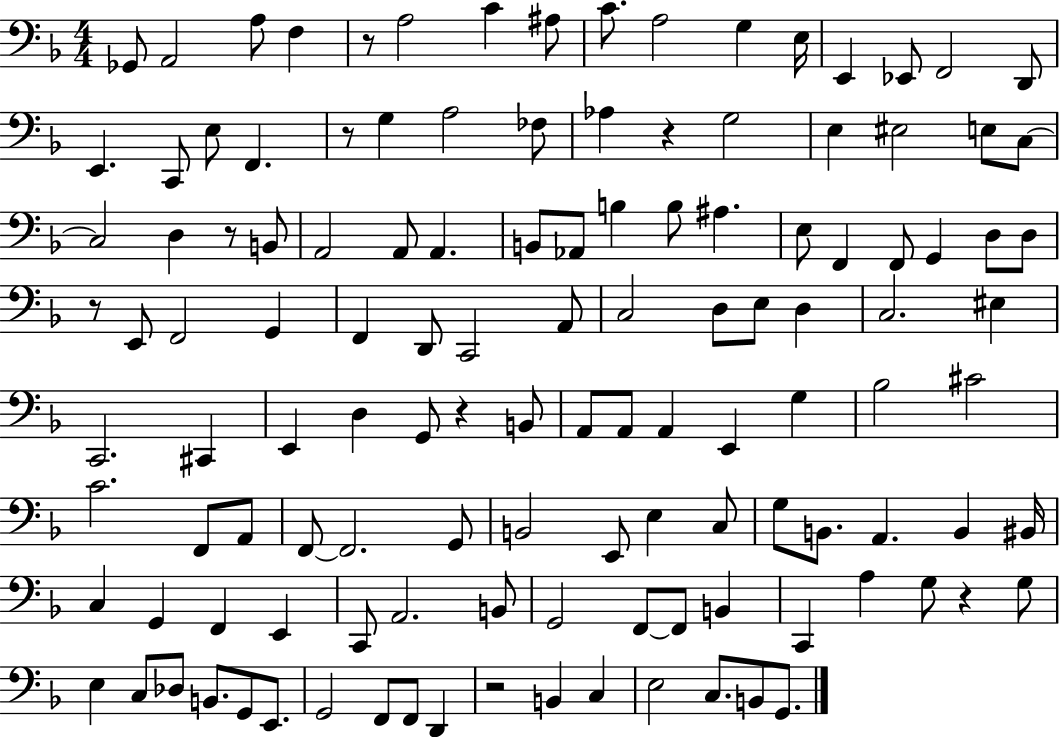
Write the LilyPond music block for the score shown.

{
  \clef bass
  \numericTimeSignature
  \time 4/4
  \key f \major
  ges,8 a,2 a8 f4 | r8 a2 c'4 ais8 | c'8. a2 g4 e16 | e,4 ees,8 f,2 d,8 | \break e,4. c,8 e8 f,4. | r8 g4 a2 fes8 | aes4 r4 g2 | e4 eis2 e8 c8~ | \break c2 d4 r8 b,8 | a,2 a,8 a,4. | b,8 aes,8 b4 b8 ais4. | e8 f,4 f,8 g,4 d8 d8 | \break r8 e,8 f,2 g,4 | f,4 d,8 c,2 a,8 | c2 d8 e8 d4 | c2. eis4 | \break c,2. cis,4 | e,4 d4 g,8 r4 b,8 | a,8 a,8 a,4 e,4 g4 | bes2 cis'2 | \break c'2. f,8 a,8 | f,8~ f,2. g,8 | b,2 e,8 e4 c8 | g8 b,8. a,4. b,4 bis,16 | \break c4 g,4 f,4 e,4 | c,8 a,2. b,8 | g,2 f,8~ f,8 b,4 | c,4 a4 g8 r4 g8 | \break e4 c8 des8 b,8. g,8 e,8. | g,2 f,8 f,8 d,4 | r2 b,4 c4 | e2 c8. b,8 g,8. | \break \bar "|."
}